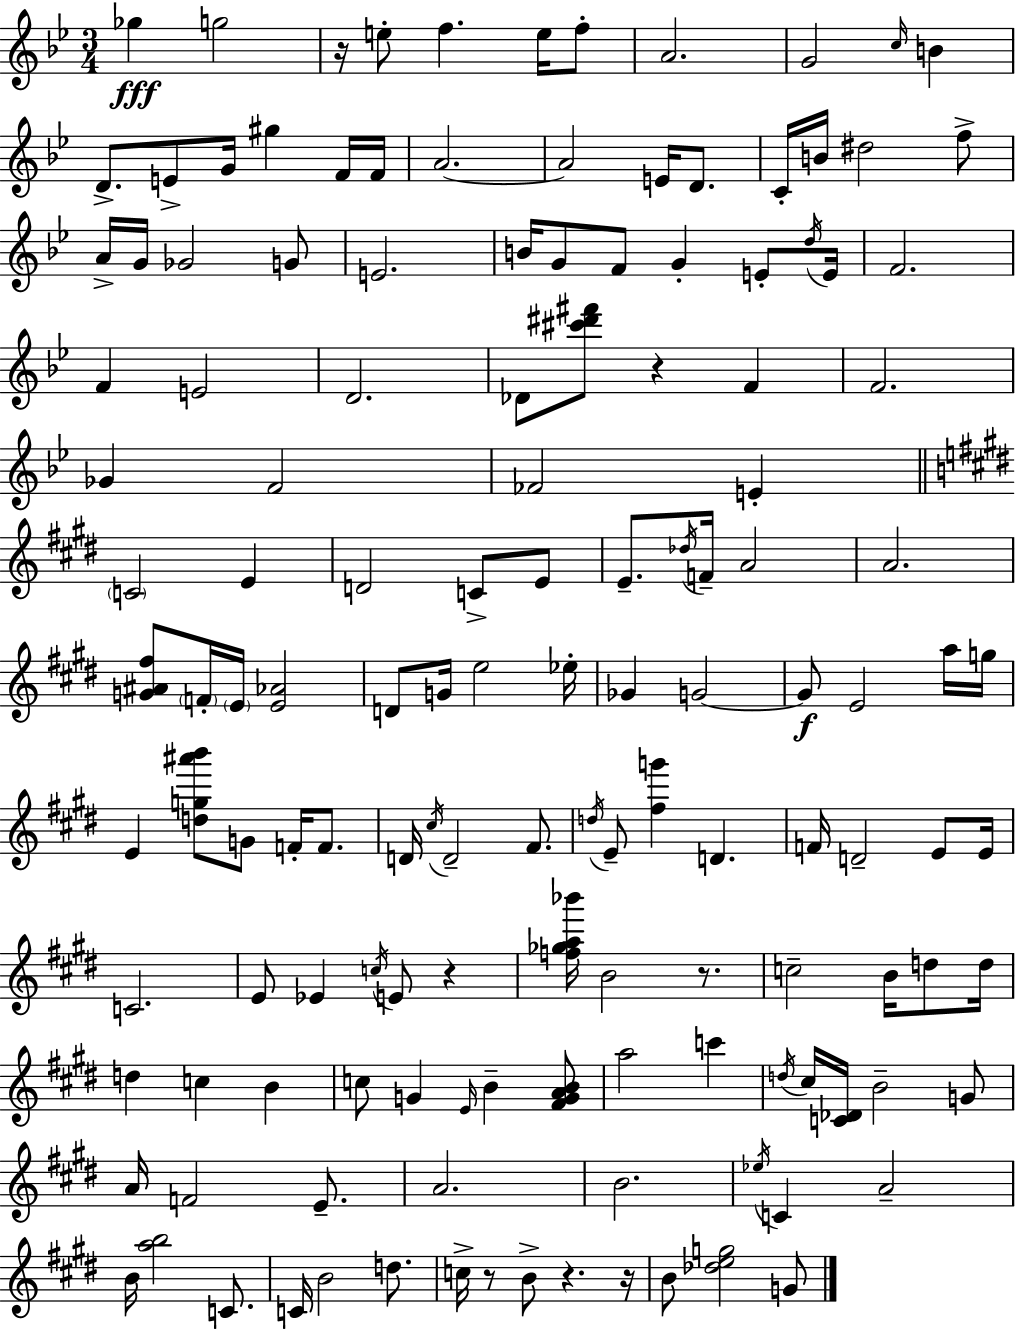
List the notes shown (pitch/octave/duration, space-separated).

Gb5/q G5/h R/s E5/e F5/q. E5/s F5/e A4/h. G4/h {C5/s} B4/q D4/e. E4/e G4/s G#5/q F4/s F4/s A4/h. A4/h E4/s D4/e. C4/s B4/s D#5/h F5/e A4/s G4/s Gb4/h G4/e E4/h. B4/s G4/e F4/e G4/q E4/e {D5/s} E4/s F4/h. F4/q E4/h D4/h. Db4/e [C#6,D#6,F#6]/e R/q F4/q F4/h. Gb4/q F4/h Fb4/h E4/q C4/h E4/q D4/h C4/e E4/e E4/e. {Db5/s} F4/s A4/h A4/h. [G4,A#4,F#5]/e F4/s E4/s [E4,Ab4]/h D4/e G4/s E5/h Eb5/s Gb4/q G4/h G4/e E4/h A5/s G5/s E4/q [D5,G5,A#6,B6]/e G4/e F4/s F4/e. D4/s {C#5/s} D4/h F#4/e. {D5/s} E4/e [F#5,G6]/q D4/q. F4/s D4/h E4/e E4/s C4/h. E4/e Eb4/q {C5/s} E4/e R/q [F5,Gb5,A5,Bb6]/s B4/h R/e. C5/h B4/s D5/e D5/s D5/q C5/q B4/q C5/e G4/q {E4/s} B4/q [F#4,G4,A4,B4]/e A5/h C6/q {D5/s} C#5/s [C4,Db4]/s B4/h G4/e A4/s F4/h E4/e. A4/h. B4/h. {Eb5/s} C4/q A4/h B4/s [A5,B5]/h C4/e. C4/s B4/h D5/e. C5/s R/e B4/e R/q. R/s B4/e [Db5,E5,G5]/h G4/e